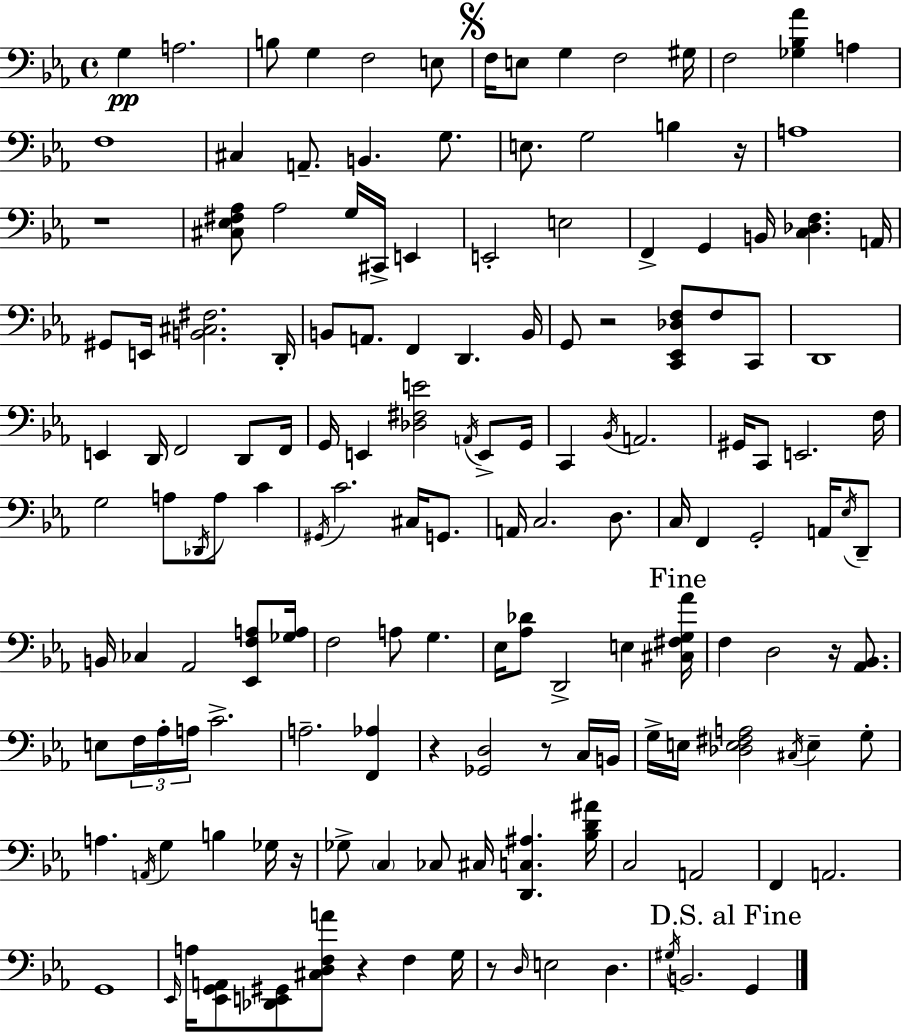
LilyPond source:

{
  \clef bass
  \time 4/4
  \defaultTimeSignature
  \key ees \major
  g4\pp a2. | b8 g4 f2 e8 | \mark \markup { \musicglyph "scripts.segno" } f16 e8 g4 f2 gis16 | f2 <ges bes aes'>4 a4 | \break f1 | cis4 a,8.-- b,4. g8. | e8. g2 b4 r16 | a1 | \break r1 | <cis ees fis aes>8 aes2 g16 cis,16-> e,4 | e,2-. e2 | f,4-> g,4 b,16 <c des f>4. a,16 | \break gis,8 e,16 <b, cis fis>2. d,16-. | b,8 a,8. f,4 d,4. b,16 | g,8 r2 <c, ees, des f>8 f8 c,8 | d,1 | \break e,4 d,16 f,2 d,8 f,16 | g,16 e,4 <des fis e'>2 \acciaccatura { a,16 } e,8-> g,16 | c,4 \acciaccatura { bes,16 } a,2. | gis,16 c,8 e,2. f16 | \break g2 a8 \acciaccatura { des,16 } a8 c'4 | \acciaccatura { gis,16 } c'2. cis16 g,8. | a,16 c2. d8. | c16 f,4 g,2-. a,16 \acciaccatura { ees16 } d,8-- | \break b,16 ces4 aes,2 <ees, f a>8 <ges a>16 | f2 a8 g4. | ees16 <aes des'>8 d,2-> e4 <cis fis g aes'>16 | \once \override Score.RehearsalMark.break-visibility = #begin-of-line-invisible \once \override Score.RehearsalMark.self-alignment-X = #RIGHT \mark "Fine" f4 d2 r16 <aes, bes,>8. | \break e8 \tuplet 3/2 { f16 aes16-. a16 } c'2.-> | a2.-- <f, aes>4 | r4 <ges, d>2 r8 c16 b,16 | g16-> e16 <des e fis a>2 \acciaccatura { cis16 } e4-- g8-. | \break a4. \acciaccatura { a,16 } g4 b4 ges16 r16 | ges8-> \parenthesize c4 ces8 cis16 <d, c ais>4. <bes d' ais'>16 | c2 a,2 | f,4 a,2. | \break g,1 | \grace { ees,16 } a16 <ees, g, a,>8 <des, e, gis,>8 <cis d f a'>8 r4 f4 g16 | r8 \grace { d16 } e2 d4. | \acciaccatura { gis16 } b,2. g,4 | \break \once \override Score.RehearsalMark.break-visibility = #begin-of-line-invisible \once \override Score.RehearsalMark.self-alignment-X = #RIGHT \mark "D.S. al Fine" \bar "|."
}